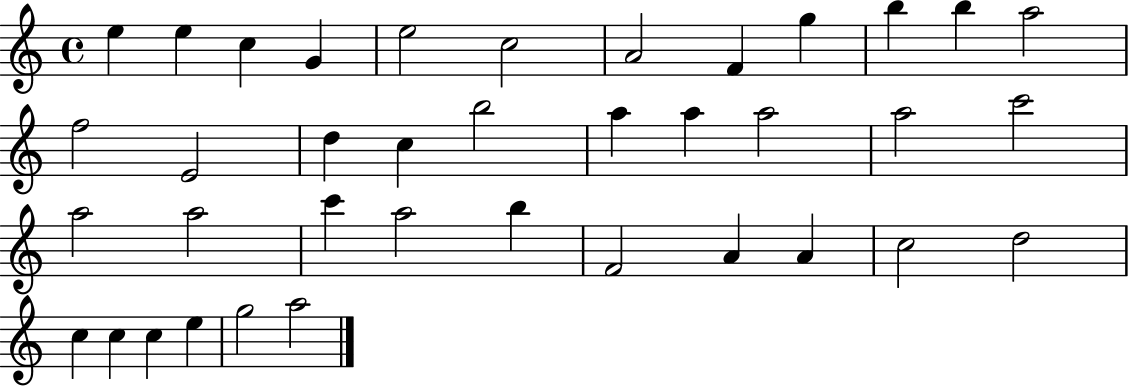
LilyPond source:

{
  \clef treble
  \time 4/4
  \defaultTimeSignature
  \key c \major
  e''4 e''4 c''4 g'4 | e''2 c''2 | a'2 f'4 g''4 | b''4 b''4 a''2 | \break f''2 e'2 | d''4 c''4 b''2 | a''4 a''4 a''2 | a''2 c'''2 | \break a''2 a''2 | c'''4 a''2 b''4 | f'2 a'4 a'4 | c''2 d''2 | \break c''4 c''4 c''4 e''4 | g''2 a''2 | \bar "|."
}